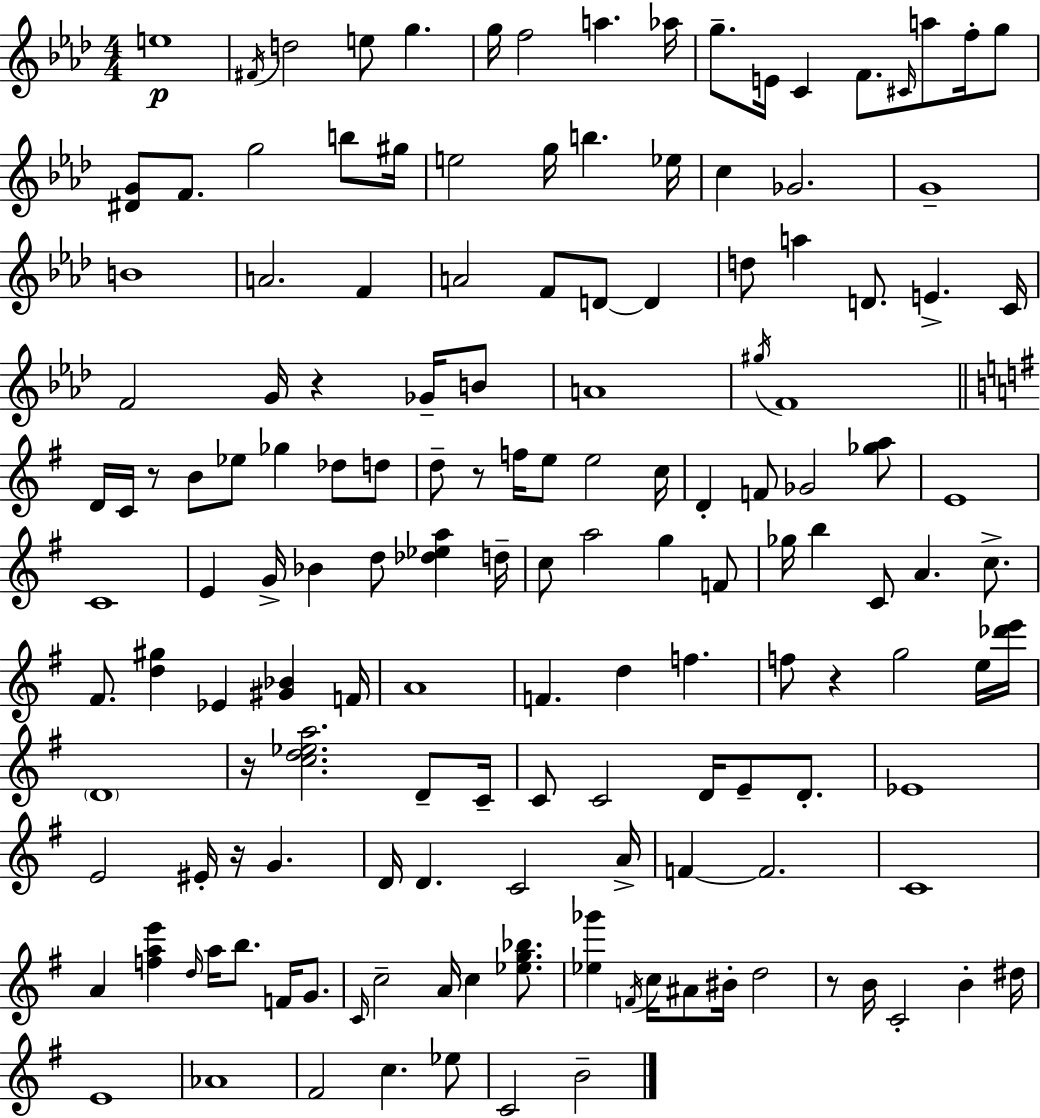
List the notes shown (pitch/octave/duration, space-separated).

E5/w {F#4/s} D5/h E5/e G5/q. G5/s F5/h A5/q. Ab5/s G5/e. E4/s C4/q F4/e. {C#4/s} A5/e F5/s G5/e [D#4,G4]/e F4/e. G5/h B5/e G#5/s E5/h G5/s B5/q. Eb5/s C5/q Gb4/h. G4/w B4/w A4/h. F4/q A4/h F4/e D4/e D4/q D5/e A5/q D4/e. E4/q. C4/s F4/h G4/s R/q Gb4/s B4/e A4/w {G#5/s} F4/w D4/s C4/s R/e B4/e Eb5/e Gb5/q Db5/e D5/e D5/e R/e F5/s E5/e E5/h C5/s D4/q F4/e Gb4/h [Gb5,A5]/e E4/w C4/w E4/q G4/s Bb4/q D5/e [Db5,Eb5,A5]/q D5/s C5/e A5/h G5/q F4/e Gb5/s B5/q C4/e A4/q. C5/e. F#4/e. [D5,G#5]/q Eb4/q [G#4,Bb4]/q F4/s A4/w F4/q. D5/q F5/q. F5/e R/q G5/h E5/s [Db6,E6]/s D4/w R/s [C5,D5,Eb5,A5]/h. D4/e C4/s C4/e C4/h D4/s E4/e D4/e. Eb4/w E4/h E#4/s R/s G4/q. D4/s D4/q. C4/h A4/s F4/q F4/h. C4/w A4/q [F5,A5,E6]/q {D5/s} A5/s B5/e. F4/s G4/e. {C4/s} C5/h A4/s C5/q [Eb5,G5,Bb5]/e. [Eb5,Gb6]/q {F4/s} C5/s A#4/e B#4/s D5/h R/e B4/s C4/h B4/q D#5/s E4/w Ab4/w F#4/h C5/q. Eb5/e C4/h B4/h